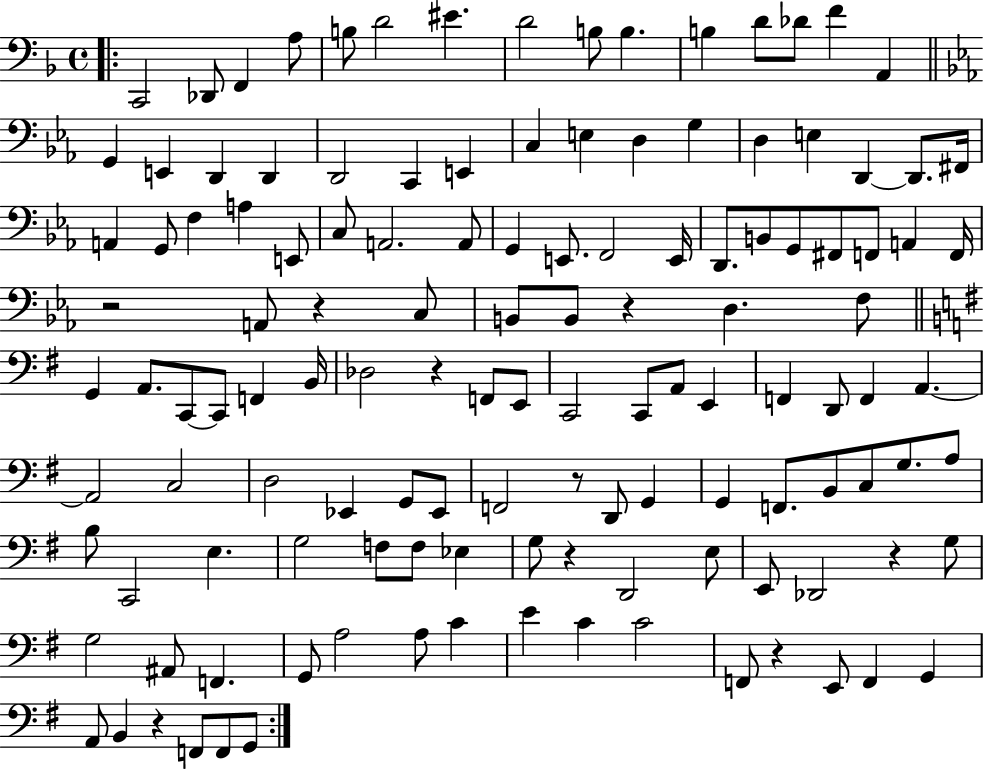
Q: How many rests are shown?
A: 9